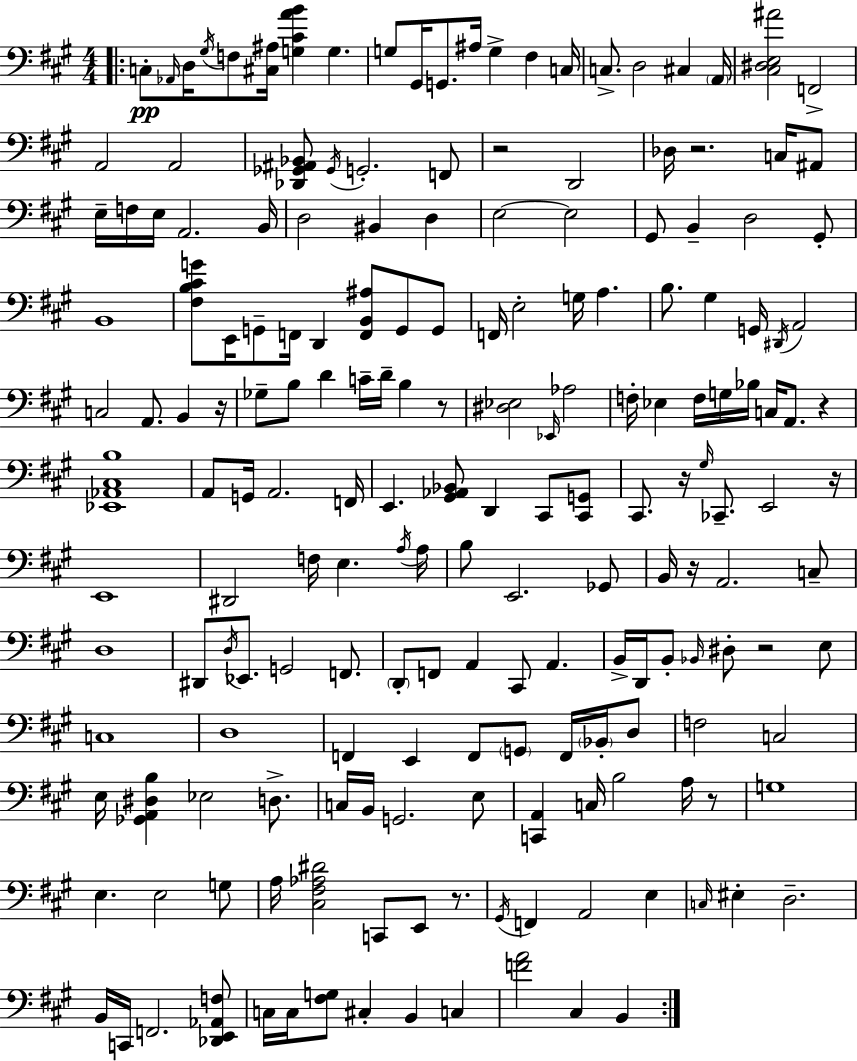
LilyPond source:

{
  \clef bass
  \numericTimeSignature
  \time 4/4
  \key a \major
  \repeat volta 2 { \bar ".|:" c8-.\pp \grace { aes,16 } d16 \acciaccatura { gis16 } f8 <cis ais>16 <g cis' a' b'>4 g4. | g8 gis,16 g,8. ais16 g4-> fis4 c16 | c8.-> d2 cis4 \parenthesize a,16 | <cis dis e ais'>2 f,2-> | \break a,2 a,2 | <des, ges, ais, bes,>8 \acciaccatura { ges,16 } g,2.-. f,8 | r2 d,2 | des16 r2. c16 ais,8 | \break e16-- f16 e16 a,2. b,16 | d2 bis,4 d4 | e2~ e2 | gis,8 b,4-- d2 gis,8-. | \break b,1 | <fis b cis' g'>8 e,16 g,8-- f,16 d,4 <f, b, ais>8 g,8 g,8 | f,16 e2-. g16 a4. | b8. gis4 g,16 \acciaccatura { dis,16 } a,2 | \break c2 a,8. b,4 r16 | ges8-- b8 d'4 c'16-- d'16-- b4 r8 | <dis ees>2 \grace { ees,16 } aes2 | f16-. ees4 f16 g16 bes16 c16 a,8. r4 | \break <ees, aes, cis b>1 | a,8 g,16 a,2. f,16 | e,4. <gis, aes, bes,>8 d,4 cis,8 <cis, g,>8 | cis,8. r16 \grace { gis16 } ces,8.-- e,2 r16 | \break e,1 | dis,2 f16 e4. \acciaccatura { a16 } a16 | b8 e,2. ges,8 | b,16 r16 a,2. c8-- | \break d1 | dis,8 \acciaccatura { d16 } ees,8. g,2 f,8. | \parenthesize d,8-. f,8 a,4 cis,8 a,4. | b,16-> d,16 b,8-. \grace { bes,16 } dis8-. r2 e8 | \break c1 | d1 | f,4 e,4 f,8 \parenthesize g,8 f,16 \parenthesize bes,16-. d8 | f2 c2 | \break e16 <ges, a, dis b>4 ees2 d8.-> | c16 b,16 g,2. e8 | <c, a,>4 c16 b2 a16 r8 | g1 | \break e4. e2 g8 | a16 <cis fis aes dis'>2 c,8 e,8 r8. | \acciaccatura { gis,16 } f,4 a,2 e4 | \grace { c16 } eis4-. d2.-- | \break b,16 c,16 f,2. <des, e, aes, f>8 | c16 c16 <fis g>8 cis4-. b,4 c4 | <f' a'>2 cis4 b,4 | }
}